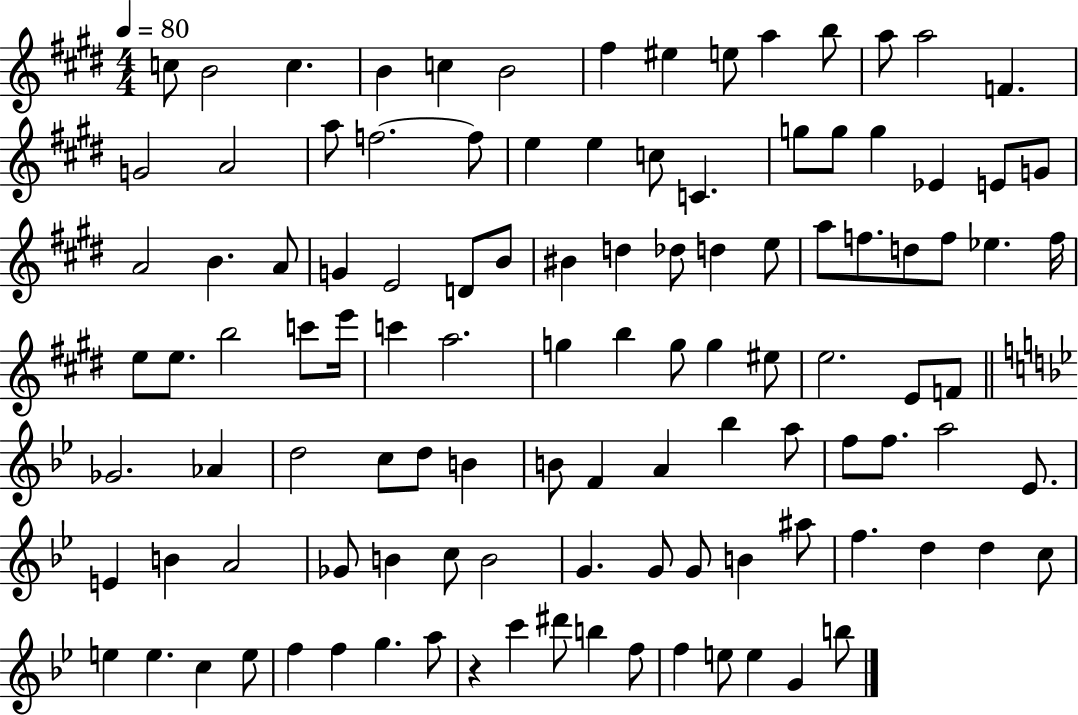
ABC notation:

X:1
T:
M:4/4
L:1/8
Q:1/4=80
K:E
=c B4 =c3 | B2 =c2 B4 | f2 ^e2 =e a2 b | a a4 =F3 |
=G4 A4 | a =f6- =f | e2 e2 =c =C3 | =g =g =g2 _E2 =E =G |
A4 B3 A | =G2 E4 =D B | ^B2 =d2 _d =d2 e | a =f3/2 =d =f _e3 =f/2 |
e e3/2 b4 =c' e'/2 | =c'2 a6 | =g2 b2 =g =g2 ^e | e6 E =F ||
K:Gm
_G6 _A2 | d4 c d =B2 | =B F2 A2 _b2 a | f f3/2 a4 E3/2 |
=E2 =B2 A4 | _G =B2 c =B4 | G3 G G =B2 ^a | f3 d2 d2 c |
=e2 =e3 c2 =e | f2 f2 g3 a | z2 c'2 ^d' =b2 f | f2 =e =e2 G2 =b |]